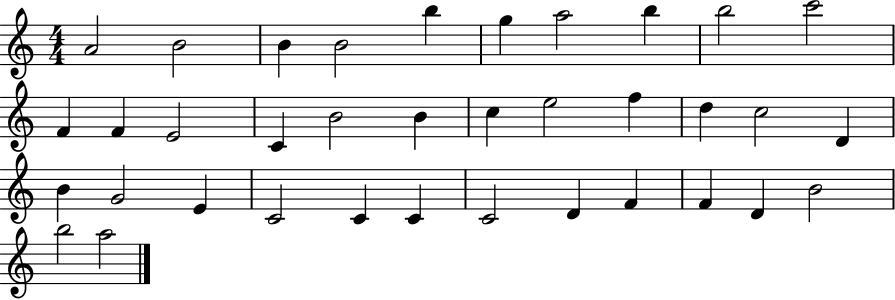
A4/h B4/h B4/q B4/h B5/q G5/q A5/h B5/q B5/h C6/h F4/q F4/q E4/h C4/q B4/h B4/q C5/q E5/h F5/q D5/q C5/h D4/q B4/q G4/h E4/q C4/h C4/q C4/q C4/h D4/q F4/q F4/q D4/q B4/h B5/h A5/h